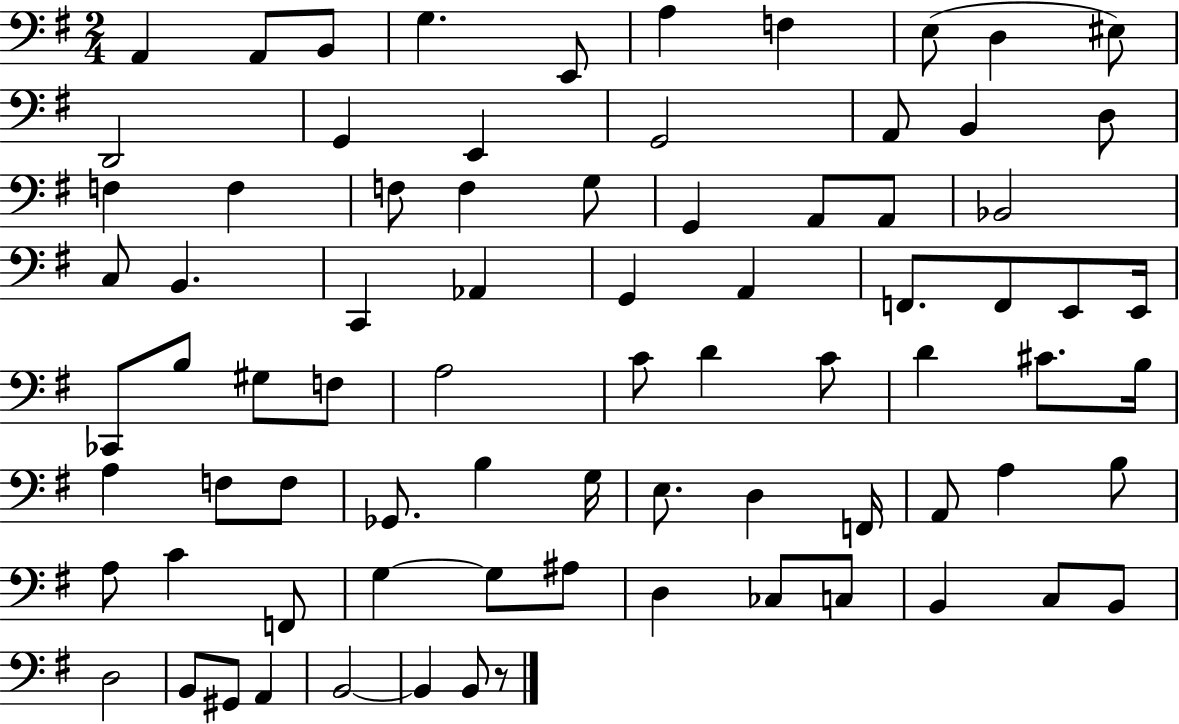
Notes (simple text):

A2/q A2/e B2/e G3/q. E2/e A3/q F3/q E3/e D3/q E#3/e D2/h G2/q E2/q G2/h A2/e B2/q D3/e F3/q F3/q F3/e F3/q G3/e G2/q A2/e A2/e Bb2/h C3/e B2/q. C2/q Ab2/q G2/q A2/q F2/e. F2/e E2/e E2/s Cb2/e B3/e G#3/e F3/e A3/h C4/e D4/q C4/e D4/q C#4/e. B3/s A3/q F3/e F3/e Gb2/e. B3/q G3/s E3/e. D3/q F2/s A2/e A3/q B3/e A3/e C4/q F2/e G3/q G3/e A#3/e D3/q Cb3/e C3/e B2/q C3/e B2/e D3/h B2/e G#2/e A2/q B2/h B2/q B2/e R/e